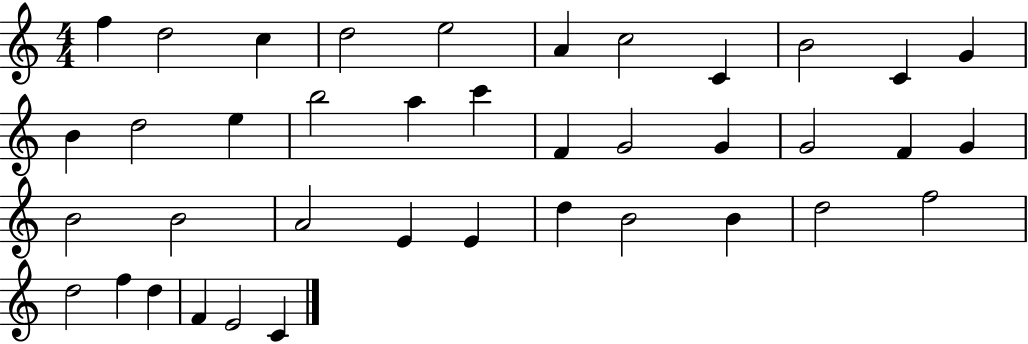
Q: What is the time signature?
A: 4/4